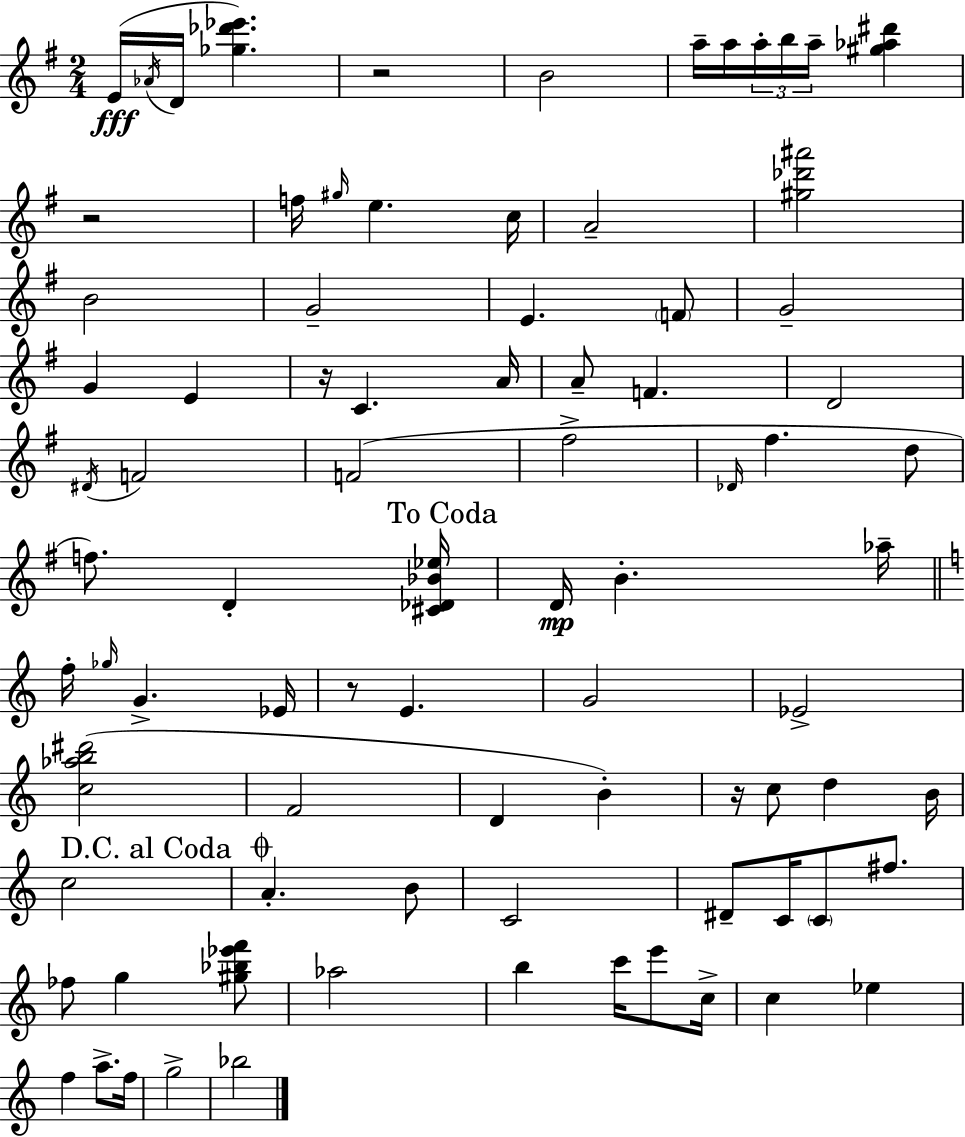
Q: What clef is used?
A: treble